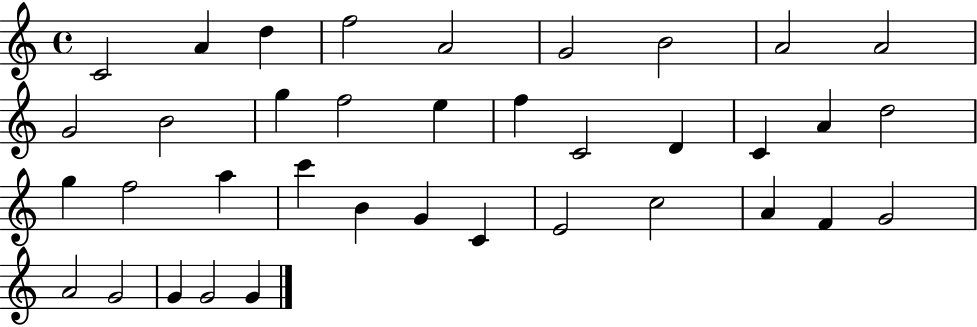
{
  \clef treble
  \time 4/4
  \defaultTimeSignature
  \key c \major
  c'2 a'4 d''4 | f''2 a'2 | g'2 b'2 | a'2 a'2 | \break g'2 b'2 | g''4 f''2 e''4 | f''4 c'2 d'4 | c'4 a'4 d''2 | \break g''4 f''2 a''4 | c'''4 b'4 g'4 c'4 | e'2 c''2 | a'4 f'4 g'2 | \break a'2 g'2 | g'4 g'2 g'4 | \bar "|."
}